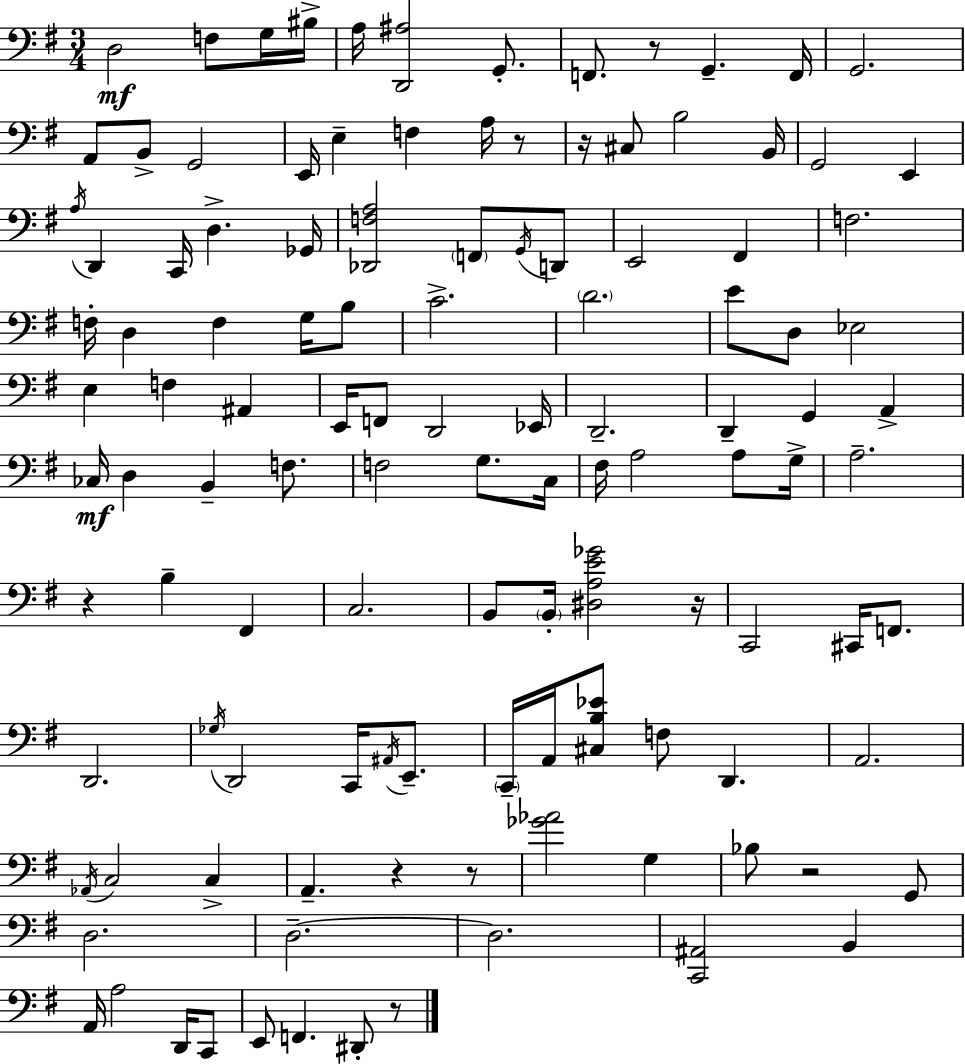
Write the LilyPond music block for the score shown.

{
  \clef bass
  \numericTimeSignature
  \time 3/4
  \key g \major
  d2\mf f8 g16 bis16-> | a16 <d, ais>2 g,8.-. | f,8. r8 g,4.-- f,16 | g,2. | \break a,8 b,8-> g,2 | e,16 e4-- f4 a16 r8 | r16 cis8 b2 b,16 | g,2 e,4 | \break \acciaccatura { a16 } d,4 c,16 d4.-> ges,16 | <des, f a>2 \parenthesize f,8 \acciaccatura { g,16 } d,8 | e,2 fis,4 | f2. | \break f16-. d4 f4 g16 b8 | c'2.-> | \parenthesize d'2. | e'8 d8 ees2 | \break e4 f4 ais,4 | e,16 f,8 d,2 ees,16 | d,2.-- | d,4-- g,4 a,4-> | \break ces16\mf d4 b,4-- f8. | f2 g8. c16 | fis16 a2 a8 g16-> | a2.-- | \break r4 b4-- fis,4 | c2. | b,8 \parenthesize b,16-. <dis a e' ges'>2 r16 | c,2 cis,16 f,8. | \break d,2. | \acciaccatura { ges16 } d,2 c,16 \acciaccatura { ais,16 } e,8.-- | \parenthesize c,16-- a,16 <cis b ees'>8 f8 d,4. | a,2. | \break \acciaccatura { aes,16 } c2 c4-> | a,4.-- r4 r8 | <ges' aes'>2 g4 | bes8 r2 g,8 | \break d2. | d2.--~ | d2. | <c, ais,>2 b,4 | \break a,16 a2 d,16 c,8 | e,8 f,4. dis,8-. r8 | \bar "|."
}